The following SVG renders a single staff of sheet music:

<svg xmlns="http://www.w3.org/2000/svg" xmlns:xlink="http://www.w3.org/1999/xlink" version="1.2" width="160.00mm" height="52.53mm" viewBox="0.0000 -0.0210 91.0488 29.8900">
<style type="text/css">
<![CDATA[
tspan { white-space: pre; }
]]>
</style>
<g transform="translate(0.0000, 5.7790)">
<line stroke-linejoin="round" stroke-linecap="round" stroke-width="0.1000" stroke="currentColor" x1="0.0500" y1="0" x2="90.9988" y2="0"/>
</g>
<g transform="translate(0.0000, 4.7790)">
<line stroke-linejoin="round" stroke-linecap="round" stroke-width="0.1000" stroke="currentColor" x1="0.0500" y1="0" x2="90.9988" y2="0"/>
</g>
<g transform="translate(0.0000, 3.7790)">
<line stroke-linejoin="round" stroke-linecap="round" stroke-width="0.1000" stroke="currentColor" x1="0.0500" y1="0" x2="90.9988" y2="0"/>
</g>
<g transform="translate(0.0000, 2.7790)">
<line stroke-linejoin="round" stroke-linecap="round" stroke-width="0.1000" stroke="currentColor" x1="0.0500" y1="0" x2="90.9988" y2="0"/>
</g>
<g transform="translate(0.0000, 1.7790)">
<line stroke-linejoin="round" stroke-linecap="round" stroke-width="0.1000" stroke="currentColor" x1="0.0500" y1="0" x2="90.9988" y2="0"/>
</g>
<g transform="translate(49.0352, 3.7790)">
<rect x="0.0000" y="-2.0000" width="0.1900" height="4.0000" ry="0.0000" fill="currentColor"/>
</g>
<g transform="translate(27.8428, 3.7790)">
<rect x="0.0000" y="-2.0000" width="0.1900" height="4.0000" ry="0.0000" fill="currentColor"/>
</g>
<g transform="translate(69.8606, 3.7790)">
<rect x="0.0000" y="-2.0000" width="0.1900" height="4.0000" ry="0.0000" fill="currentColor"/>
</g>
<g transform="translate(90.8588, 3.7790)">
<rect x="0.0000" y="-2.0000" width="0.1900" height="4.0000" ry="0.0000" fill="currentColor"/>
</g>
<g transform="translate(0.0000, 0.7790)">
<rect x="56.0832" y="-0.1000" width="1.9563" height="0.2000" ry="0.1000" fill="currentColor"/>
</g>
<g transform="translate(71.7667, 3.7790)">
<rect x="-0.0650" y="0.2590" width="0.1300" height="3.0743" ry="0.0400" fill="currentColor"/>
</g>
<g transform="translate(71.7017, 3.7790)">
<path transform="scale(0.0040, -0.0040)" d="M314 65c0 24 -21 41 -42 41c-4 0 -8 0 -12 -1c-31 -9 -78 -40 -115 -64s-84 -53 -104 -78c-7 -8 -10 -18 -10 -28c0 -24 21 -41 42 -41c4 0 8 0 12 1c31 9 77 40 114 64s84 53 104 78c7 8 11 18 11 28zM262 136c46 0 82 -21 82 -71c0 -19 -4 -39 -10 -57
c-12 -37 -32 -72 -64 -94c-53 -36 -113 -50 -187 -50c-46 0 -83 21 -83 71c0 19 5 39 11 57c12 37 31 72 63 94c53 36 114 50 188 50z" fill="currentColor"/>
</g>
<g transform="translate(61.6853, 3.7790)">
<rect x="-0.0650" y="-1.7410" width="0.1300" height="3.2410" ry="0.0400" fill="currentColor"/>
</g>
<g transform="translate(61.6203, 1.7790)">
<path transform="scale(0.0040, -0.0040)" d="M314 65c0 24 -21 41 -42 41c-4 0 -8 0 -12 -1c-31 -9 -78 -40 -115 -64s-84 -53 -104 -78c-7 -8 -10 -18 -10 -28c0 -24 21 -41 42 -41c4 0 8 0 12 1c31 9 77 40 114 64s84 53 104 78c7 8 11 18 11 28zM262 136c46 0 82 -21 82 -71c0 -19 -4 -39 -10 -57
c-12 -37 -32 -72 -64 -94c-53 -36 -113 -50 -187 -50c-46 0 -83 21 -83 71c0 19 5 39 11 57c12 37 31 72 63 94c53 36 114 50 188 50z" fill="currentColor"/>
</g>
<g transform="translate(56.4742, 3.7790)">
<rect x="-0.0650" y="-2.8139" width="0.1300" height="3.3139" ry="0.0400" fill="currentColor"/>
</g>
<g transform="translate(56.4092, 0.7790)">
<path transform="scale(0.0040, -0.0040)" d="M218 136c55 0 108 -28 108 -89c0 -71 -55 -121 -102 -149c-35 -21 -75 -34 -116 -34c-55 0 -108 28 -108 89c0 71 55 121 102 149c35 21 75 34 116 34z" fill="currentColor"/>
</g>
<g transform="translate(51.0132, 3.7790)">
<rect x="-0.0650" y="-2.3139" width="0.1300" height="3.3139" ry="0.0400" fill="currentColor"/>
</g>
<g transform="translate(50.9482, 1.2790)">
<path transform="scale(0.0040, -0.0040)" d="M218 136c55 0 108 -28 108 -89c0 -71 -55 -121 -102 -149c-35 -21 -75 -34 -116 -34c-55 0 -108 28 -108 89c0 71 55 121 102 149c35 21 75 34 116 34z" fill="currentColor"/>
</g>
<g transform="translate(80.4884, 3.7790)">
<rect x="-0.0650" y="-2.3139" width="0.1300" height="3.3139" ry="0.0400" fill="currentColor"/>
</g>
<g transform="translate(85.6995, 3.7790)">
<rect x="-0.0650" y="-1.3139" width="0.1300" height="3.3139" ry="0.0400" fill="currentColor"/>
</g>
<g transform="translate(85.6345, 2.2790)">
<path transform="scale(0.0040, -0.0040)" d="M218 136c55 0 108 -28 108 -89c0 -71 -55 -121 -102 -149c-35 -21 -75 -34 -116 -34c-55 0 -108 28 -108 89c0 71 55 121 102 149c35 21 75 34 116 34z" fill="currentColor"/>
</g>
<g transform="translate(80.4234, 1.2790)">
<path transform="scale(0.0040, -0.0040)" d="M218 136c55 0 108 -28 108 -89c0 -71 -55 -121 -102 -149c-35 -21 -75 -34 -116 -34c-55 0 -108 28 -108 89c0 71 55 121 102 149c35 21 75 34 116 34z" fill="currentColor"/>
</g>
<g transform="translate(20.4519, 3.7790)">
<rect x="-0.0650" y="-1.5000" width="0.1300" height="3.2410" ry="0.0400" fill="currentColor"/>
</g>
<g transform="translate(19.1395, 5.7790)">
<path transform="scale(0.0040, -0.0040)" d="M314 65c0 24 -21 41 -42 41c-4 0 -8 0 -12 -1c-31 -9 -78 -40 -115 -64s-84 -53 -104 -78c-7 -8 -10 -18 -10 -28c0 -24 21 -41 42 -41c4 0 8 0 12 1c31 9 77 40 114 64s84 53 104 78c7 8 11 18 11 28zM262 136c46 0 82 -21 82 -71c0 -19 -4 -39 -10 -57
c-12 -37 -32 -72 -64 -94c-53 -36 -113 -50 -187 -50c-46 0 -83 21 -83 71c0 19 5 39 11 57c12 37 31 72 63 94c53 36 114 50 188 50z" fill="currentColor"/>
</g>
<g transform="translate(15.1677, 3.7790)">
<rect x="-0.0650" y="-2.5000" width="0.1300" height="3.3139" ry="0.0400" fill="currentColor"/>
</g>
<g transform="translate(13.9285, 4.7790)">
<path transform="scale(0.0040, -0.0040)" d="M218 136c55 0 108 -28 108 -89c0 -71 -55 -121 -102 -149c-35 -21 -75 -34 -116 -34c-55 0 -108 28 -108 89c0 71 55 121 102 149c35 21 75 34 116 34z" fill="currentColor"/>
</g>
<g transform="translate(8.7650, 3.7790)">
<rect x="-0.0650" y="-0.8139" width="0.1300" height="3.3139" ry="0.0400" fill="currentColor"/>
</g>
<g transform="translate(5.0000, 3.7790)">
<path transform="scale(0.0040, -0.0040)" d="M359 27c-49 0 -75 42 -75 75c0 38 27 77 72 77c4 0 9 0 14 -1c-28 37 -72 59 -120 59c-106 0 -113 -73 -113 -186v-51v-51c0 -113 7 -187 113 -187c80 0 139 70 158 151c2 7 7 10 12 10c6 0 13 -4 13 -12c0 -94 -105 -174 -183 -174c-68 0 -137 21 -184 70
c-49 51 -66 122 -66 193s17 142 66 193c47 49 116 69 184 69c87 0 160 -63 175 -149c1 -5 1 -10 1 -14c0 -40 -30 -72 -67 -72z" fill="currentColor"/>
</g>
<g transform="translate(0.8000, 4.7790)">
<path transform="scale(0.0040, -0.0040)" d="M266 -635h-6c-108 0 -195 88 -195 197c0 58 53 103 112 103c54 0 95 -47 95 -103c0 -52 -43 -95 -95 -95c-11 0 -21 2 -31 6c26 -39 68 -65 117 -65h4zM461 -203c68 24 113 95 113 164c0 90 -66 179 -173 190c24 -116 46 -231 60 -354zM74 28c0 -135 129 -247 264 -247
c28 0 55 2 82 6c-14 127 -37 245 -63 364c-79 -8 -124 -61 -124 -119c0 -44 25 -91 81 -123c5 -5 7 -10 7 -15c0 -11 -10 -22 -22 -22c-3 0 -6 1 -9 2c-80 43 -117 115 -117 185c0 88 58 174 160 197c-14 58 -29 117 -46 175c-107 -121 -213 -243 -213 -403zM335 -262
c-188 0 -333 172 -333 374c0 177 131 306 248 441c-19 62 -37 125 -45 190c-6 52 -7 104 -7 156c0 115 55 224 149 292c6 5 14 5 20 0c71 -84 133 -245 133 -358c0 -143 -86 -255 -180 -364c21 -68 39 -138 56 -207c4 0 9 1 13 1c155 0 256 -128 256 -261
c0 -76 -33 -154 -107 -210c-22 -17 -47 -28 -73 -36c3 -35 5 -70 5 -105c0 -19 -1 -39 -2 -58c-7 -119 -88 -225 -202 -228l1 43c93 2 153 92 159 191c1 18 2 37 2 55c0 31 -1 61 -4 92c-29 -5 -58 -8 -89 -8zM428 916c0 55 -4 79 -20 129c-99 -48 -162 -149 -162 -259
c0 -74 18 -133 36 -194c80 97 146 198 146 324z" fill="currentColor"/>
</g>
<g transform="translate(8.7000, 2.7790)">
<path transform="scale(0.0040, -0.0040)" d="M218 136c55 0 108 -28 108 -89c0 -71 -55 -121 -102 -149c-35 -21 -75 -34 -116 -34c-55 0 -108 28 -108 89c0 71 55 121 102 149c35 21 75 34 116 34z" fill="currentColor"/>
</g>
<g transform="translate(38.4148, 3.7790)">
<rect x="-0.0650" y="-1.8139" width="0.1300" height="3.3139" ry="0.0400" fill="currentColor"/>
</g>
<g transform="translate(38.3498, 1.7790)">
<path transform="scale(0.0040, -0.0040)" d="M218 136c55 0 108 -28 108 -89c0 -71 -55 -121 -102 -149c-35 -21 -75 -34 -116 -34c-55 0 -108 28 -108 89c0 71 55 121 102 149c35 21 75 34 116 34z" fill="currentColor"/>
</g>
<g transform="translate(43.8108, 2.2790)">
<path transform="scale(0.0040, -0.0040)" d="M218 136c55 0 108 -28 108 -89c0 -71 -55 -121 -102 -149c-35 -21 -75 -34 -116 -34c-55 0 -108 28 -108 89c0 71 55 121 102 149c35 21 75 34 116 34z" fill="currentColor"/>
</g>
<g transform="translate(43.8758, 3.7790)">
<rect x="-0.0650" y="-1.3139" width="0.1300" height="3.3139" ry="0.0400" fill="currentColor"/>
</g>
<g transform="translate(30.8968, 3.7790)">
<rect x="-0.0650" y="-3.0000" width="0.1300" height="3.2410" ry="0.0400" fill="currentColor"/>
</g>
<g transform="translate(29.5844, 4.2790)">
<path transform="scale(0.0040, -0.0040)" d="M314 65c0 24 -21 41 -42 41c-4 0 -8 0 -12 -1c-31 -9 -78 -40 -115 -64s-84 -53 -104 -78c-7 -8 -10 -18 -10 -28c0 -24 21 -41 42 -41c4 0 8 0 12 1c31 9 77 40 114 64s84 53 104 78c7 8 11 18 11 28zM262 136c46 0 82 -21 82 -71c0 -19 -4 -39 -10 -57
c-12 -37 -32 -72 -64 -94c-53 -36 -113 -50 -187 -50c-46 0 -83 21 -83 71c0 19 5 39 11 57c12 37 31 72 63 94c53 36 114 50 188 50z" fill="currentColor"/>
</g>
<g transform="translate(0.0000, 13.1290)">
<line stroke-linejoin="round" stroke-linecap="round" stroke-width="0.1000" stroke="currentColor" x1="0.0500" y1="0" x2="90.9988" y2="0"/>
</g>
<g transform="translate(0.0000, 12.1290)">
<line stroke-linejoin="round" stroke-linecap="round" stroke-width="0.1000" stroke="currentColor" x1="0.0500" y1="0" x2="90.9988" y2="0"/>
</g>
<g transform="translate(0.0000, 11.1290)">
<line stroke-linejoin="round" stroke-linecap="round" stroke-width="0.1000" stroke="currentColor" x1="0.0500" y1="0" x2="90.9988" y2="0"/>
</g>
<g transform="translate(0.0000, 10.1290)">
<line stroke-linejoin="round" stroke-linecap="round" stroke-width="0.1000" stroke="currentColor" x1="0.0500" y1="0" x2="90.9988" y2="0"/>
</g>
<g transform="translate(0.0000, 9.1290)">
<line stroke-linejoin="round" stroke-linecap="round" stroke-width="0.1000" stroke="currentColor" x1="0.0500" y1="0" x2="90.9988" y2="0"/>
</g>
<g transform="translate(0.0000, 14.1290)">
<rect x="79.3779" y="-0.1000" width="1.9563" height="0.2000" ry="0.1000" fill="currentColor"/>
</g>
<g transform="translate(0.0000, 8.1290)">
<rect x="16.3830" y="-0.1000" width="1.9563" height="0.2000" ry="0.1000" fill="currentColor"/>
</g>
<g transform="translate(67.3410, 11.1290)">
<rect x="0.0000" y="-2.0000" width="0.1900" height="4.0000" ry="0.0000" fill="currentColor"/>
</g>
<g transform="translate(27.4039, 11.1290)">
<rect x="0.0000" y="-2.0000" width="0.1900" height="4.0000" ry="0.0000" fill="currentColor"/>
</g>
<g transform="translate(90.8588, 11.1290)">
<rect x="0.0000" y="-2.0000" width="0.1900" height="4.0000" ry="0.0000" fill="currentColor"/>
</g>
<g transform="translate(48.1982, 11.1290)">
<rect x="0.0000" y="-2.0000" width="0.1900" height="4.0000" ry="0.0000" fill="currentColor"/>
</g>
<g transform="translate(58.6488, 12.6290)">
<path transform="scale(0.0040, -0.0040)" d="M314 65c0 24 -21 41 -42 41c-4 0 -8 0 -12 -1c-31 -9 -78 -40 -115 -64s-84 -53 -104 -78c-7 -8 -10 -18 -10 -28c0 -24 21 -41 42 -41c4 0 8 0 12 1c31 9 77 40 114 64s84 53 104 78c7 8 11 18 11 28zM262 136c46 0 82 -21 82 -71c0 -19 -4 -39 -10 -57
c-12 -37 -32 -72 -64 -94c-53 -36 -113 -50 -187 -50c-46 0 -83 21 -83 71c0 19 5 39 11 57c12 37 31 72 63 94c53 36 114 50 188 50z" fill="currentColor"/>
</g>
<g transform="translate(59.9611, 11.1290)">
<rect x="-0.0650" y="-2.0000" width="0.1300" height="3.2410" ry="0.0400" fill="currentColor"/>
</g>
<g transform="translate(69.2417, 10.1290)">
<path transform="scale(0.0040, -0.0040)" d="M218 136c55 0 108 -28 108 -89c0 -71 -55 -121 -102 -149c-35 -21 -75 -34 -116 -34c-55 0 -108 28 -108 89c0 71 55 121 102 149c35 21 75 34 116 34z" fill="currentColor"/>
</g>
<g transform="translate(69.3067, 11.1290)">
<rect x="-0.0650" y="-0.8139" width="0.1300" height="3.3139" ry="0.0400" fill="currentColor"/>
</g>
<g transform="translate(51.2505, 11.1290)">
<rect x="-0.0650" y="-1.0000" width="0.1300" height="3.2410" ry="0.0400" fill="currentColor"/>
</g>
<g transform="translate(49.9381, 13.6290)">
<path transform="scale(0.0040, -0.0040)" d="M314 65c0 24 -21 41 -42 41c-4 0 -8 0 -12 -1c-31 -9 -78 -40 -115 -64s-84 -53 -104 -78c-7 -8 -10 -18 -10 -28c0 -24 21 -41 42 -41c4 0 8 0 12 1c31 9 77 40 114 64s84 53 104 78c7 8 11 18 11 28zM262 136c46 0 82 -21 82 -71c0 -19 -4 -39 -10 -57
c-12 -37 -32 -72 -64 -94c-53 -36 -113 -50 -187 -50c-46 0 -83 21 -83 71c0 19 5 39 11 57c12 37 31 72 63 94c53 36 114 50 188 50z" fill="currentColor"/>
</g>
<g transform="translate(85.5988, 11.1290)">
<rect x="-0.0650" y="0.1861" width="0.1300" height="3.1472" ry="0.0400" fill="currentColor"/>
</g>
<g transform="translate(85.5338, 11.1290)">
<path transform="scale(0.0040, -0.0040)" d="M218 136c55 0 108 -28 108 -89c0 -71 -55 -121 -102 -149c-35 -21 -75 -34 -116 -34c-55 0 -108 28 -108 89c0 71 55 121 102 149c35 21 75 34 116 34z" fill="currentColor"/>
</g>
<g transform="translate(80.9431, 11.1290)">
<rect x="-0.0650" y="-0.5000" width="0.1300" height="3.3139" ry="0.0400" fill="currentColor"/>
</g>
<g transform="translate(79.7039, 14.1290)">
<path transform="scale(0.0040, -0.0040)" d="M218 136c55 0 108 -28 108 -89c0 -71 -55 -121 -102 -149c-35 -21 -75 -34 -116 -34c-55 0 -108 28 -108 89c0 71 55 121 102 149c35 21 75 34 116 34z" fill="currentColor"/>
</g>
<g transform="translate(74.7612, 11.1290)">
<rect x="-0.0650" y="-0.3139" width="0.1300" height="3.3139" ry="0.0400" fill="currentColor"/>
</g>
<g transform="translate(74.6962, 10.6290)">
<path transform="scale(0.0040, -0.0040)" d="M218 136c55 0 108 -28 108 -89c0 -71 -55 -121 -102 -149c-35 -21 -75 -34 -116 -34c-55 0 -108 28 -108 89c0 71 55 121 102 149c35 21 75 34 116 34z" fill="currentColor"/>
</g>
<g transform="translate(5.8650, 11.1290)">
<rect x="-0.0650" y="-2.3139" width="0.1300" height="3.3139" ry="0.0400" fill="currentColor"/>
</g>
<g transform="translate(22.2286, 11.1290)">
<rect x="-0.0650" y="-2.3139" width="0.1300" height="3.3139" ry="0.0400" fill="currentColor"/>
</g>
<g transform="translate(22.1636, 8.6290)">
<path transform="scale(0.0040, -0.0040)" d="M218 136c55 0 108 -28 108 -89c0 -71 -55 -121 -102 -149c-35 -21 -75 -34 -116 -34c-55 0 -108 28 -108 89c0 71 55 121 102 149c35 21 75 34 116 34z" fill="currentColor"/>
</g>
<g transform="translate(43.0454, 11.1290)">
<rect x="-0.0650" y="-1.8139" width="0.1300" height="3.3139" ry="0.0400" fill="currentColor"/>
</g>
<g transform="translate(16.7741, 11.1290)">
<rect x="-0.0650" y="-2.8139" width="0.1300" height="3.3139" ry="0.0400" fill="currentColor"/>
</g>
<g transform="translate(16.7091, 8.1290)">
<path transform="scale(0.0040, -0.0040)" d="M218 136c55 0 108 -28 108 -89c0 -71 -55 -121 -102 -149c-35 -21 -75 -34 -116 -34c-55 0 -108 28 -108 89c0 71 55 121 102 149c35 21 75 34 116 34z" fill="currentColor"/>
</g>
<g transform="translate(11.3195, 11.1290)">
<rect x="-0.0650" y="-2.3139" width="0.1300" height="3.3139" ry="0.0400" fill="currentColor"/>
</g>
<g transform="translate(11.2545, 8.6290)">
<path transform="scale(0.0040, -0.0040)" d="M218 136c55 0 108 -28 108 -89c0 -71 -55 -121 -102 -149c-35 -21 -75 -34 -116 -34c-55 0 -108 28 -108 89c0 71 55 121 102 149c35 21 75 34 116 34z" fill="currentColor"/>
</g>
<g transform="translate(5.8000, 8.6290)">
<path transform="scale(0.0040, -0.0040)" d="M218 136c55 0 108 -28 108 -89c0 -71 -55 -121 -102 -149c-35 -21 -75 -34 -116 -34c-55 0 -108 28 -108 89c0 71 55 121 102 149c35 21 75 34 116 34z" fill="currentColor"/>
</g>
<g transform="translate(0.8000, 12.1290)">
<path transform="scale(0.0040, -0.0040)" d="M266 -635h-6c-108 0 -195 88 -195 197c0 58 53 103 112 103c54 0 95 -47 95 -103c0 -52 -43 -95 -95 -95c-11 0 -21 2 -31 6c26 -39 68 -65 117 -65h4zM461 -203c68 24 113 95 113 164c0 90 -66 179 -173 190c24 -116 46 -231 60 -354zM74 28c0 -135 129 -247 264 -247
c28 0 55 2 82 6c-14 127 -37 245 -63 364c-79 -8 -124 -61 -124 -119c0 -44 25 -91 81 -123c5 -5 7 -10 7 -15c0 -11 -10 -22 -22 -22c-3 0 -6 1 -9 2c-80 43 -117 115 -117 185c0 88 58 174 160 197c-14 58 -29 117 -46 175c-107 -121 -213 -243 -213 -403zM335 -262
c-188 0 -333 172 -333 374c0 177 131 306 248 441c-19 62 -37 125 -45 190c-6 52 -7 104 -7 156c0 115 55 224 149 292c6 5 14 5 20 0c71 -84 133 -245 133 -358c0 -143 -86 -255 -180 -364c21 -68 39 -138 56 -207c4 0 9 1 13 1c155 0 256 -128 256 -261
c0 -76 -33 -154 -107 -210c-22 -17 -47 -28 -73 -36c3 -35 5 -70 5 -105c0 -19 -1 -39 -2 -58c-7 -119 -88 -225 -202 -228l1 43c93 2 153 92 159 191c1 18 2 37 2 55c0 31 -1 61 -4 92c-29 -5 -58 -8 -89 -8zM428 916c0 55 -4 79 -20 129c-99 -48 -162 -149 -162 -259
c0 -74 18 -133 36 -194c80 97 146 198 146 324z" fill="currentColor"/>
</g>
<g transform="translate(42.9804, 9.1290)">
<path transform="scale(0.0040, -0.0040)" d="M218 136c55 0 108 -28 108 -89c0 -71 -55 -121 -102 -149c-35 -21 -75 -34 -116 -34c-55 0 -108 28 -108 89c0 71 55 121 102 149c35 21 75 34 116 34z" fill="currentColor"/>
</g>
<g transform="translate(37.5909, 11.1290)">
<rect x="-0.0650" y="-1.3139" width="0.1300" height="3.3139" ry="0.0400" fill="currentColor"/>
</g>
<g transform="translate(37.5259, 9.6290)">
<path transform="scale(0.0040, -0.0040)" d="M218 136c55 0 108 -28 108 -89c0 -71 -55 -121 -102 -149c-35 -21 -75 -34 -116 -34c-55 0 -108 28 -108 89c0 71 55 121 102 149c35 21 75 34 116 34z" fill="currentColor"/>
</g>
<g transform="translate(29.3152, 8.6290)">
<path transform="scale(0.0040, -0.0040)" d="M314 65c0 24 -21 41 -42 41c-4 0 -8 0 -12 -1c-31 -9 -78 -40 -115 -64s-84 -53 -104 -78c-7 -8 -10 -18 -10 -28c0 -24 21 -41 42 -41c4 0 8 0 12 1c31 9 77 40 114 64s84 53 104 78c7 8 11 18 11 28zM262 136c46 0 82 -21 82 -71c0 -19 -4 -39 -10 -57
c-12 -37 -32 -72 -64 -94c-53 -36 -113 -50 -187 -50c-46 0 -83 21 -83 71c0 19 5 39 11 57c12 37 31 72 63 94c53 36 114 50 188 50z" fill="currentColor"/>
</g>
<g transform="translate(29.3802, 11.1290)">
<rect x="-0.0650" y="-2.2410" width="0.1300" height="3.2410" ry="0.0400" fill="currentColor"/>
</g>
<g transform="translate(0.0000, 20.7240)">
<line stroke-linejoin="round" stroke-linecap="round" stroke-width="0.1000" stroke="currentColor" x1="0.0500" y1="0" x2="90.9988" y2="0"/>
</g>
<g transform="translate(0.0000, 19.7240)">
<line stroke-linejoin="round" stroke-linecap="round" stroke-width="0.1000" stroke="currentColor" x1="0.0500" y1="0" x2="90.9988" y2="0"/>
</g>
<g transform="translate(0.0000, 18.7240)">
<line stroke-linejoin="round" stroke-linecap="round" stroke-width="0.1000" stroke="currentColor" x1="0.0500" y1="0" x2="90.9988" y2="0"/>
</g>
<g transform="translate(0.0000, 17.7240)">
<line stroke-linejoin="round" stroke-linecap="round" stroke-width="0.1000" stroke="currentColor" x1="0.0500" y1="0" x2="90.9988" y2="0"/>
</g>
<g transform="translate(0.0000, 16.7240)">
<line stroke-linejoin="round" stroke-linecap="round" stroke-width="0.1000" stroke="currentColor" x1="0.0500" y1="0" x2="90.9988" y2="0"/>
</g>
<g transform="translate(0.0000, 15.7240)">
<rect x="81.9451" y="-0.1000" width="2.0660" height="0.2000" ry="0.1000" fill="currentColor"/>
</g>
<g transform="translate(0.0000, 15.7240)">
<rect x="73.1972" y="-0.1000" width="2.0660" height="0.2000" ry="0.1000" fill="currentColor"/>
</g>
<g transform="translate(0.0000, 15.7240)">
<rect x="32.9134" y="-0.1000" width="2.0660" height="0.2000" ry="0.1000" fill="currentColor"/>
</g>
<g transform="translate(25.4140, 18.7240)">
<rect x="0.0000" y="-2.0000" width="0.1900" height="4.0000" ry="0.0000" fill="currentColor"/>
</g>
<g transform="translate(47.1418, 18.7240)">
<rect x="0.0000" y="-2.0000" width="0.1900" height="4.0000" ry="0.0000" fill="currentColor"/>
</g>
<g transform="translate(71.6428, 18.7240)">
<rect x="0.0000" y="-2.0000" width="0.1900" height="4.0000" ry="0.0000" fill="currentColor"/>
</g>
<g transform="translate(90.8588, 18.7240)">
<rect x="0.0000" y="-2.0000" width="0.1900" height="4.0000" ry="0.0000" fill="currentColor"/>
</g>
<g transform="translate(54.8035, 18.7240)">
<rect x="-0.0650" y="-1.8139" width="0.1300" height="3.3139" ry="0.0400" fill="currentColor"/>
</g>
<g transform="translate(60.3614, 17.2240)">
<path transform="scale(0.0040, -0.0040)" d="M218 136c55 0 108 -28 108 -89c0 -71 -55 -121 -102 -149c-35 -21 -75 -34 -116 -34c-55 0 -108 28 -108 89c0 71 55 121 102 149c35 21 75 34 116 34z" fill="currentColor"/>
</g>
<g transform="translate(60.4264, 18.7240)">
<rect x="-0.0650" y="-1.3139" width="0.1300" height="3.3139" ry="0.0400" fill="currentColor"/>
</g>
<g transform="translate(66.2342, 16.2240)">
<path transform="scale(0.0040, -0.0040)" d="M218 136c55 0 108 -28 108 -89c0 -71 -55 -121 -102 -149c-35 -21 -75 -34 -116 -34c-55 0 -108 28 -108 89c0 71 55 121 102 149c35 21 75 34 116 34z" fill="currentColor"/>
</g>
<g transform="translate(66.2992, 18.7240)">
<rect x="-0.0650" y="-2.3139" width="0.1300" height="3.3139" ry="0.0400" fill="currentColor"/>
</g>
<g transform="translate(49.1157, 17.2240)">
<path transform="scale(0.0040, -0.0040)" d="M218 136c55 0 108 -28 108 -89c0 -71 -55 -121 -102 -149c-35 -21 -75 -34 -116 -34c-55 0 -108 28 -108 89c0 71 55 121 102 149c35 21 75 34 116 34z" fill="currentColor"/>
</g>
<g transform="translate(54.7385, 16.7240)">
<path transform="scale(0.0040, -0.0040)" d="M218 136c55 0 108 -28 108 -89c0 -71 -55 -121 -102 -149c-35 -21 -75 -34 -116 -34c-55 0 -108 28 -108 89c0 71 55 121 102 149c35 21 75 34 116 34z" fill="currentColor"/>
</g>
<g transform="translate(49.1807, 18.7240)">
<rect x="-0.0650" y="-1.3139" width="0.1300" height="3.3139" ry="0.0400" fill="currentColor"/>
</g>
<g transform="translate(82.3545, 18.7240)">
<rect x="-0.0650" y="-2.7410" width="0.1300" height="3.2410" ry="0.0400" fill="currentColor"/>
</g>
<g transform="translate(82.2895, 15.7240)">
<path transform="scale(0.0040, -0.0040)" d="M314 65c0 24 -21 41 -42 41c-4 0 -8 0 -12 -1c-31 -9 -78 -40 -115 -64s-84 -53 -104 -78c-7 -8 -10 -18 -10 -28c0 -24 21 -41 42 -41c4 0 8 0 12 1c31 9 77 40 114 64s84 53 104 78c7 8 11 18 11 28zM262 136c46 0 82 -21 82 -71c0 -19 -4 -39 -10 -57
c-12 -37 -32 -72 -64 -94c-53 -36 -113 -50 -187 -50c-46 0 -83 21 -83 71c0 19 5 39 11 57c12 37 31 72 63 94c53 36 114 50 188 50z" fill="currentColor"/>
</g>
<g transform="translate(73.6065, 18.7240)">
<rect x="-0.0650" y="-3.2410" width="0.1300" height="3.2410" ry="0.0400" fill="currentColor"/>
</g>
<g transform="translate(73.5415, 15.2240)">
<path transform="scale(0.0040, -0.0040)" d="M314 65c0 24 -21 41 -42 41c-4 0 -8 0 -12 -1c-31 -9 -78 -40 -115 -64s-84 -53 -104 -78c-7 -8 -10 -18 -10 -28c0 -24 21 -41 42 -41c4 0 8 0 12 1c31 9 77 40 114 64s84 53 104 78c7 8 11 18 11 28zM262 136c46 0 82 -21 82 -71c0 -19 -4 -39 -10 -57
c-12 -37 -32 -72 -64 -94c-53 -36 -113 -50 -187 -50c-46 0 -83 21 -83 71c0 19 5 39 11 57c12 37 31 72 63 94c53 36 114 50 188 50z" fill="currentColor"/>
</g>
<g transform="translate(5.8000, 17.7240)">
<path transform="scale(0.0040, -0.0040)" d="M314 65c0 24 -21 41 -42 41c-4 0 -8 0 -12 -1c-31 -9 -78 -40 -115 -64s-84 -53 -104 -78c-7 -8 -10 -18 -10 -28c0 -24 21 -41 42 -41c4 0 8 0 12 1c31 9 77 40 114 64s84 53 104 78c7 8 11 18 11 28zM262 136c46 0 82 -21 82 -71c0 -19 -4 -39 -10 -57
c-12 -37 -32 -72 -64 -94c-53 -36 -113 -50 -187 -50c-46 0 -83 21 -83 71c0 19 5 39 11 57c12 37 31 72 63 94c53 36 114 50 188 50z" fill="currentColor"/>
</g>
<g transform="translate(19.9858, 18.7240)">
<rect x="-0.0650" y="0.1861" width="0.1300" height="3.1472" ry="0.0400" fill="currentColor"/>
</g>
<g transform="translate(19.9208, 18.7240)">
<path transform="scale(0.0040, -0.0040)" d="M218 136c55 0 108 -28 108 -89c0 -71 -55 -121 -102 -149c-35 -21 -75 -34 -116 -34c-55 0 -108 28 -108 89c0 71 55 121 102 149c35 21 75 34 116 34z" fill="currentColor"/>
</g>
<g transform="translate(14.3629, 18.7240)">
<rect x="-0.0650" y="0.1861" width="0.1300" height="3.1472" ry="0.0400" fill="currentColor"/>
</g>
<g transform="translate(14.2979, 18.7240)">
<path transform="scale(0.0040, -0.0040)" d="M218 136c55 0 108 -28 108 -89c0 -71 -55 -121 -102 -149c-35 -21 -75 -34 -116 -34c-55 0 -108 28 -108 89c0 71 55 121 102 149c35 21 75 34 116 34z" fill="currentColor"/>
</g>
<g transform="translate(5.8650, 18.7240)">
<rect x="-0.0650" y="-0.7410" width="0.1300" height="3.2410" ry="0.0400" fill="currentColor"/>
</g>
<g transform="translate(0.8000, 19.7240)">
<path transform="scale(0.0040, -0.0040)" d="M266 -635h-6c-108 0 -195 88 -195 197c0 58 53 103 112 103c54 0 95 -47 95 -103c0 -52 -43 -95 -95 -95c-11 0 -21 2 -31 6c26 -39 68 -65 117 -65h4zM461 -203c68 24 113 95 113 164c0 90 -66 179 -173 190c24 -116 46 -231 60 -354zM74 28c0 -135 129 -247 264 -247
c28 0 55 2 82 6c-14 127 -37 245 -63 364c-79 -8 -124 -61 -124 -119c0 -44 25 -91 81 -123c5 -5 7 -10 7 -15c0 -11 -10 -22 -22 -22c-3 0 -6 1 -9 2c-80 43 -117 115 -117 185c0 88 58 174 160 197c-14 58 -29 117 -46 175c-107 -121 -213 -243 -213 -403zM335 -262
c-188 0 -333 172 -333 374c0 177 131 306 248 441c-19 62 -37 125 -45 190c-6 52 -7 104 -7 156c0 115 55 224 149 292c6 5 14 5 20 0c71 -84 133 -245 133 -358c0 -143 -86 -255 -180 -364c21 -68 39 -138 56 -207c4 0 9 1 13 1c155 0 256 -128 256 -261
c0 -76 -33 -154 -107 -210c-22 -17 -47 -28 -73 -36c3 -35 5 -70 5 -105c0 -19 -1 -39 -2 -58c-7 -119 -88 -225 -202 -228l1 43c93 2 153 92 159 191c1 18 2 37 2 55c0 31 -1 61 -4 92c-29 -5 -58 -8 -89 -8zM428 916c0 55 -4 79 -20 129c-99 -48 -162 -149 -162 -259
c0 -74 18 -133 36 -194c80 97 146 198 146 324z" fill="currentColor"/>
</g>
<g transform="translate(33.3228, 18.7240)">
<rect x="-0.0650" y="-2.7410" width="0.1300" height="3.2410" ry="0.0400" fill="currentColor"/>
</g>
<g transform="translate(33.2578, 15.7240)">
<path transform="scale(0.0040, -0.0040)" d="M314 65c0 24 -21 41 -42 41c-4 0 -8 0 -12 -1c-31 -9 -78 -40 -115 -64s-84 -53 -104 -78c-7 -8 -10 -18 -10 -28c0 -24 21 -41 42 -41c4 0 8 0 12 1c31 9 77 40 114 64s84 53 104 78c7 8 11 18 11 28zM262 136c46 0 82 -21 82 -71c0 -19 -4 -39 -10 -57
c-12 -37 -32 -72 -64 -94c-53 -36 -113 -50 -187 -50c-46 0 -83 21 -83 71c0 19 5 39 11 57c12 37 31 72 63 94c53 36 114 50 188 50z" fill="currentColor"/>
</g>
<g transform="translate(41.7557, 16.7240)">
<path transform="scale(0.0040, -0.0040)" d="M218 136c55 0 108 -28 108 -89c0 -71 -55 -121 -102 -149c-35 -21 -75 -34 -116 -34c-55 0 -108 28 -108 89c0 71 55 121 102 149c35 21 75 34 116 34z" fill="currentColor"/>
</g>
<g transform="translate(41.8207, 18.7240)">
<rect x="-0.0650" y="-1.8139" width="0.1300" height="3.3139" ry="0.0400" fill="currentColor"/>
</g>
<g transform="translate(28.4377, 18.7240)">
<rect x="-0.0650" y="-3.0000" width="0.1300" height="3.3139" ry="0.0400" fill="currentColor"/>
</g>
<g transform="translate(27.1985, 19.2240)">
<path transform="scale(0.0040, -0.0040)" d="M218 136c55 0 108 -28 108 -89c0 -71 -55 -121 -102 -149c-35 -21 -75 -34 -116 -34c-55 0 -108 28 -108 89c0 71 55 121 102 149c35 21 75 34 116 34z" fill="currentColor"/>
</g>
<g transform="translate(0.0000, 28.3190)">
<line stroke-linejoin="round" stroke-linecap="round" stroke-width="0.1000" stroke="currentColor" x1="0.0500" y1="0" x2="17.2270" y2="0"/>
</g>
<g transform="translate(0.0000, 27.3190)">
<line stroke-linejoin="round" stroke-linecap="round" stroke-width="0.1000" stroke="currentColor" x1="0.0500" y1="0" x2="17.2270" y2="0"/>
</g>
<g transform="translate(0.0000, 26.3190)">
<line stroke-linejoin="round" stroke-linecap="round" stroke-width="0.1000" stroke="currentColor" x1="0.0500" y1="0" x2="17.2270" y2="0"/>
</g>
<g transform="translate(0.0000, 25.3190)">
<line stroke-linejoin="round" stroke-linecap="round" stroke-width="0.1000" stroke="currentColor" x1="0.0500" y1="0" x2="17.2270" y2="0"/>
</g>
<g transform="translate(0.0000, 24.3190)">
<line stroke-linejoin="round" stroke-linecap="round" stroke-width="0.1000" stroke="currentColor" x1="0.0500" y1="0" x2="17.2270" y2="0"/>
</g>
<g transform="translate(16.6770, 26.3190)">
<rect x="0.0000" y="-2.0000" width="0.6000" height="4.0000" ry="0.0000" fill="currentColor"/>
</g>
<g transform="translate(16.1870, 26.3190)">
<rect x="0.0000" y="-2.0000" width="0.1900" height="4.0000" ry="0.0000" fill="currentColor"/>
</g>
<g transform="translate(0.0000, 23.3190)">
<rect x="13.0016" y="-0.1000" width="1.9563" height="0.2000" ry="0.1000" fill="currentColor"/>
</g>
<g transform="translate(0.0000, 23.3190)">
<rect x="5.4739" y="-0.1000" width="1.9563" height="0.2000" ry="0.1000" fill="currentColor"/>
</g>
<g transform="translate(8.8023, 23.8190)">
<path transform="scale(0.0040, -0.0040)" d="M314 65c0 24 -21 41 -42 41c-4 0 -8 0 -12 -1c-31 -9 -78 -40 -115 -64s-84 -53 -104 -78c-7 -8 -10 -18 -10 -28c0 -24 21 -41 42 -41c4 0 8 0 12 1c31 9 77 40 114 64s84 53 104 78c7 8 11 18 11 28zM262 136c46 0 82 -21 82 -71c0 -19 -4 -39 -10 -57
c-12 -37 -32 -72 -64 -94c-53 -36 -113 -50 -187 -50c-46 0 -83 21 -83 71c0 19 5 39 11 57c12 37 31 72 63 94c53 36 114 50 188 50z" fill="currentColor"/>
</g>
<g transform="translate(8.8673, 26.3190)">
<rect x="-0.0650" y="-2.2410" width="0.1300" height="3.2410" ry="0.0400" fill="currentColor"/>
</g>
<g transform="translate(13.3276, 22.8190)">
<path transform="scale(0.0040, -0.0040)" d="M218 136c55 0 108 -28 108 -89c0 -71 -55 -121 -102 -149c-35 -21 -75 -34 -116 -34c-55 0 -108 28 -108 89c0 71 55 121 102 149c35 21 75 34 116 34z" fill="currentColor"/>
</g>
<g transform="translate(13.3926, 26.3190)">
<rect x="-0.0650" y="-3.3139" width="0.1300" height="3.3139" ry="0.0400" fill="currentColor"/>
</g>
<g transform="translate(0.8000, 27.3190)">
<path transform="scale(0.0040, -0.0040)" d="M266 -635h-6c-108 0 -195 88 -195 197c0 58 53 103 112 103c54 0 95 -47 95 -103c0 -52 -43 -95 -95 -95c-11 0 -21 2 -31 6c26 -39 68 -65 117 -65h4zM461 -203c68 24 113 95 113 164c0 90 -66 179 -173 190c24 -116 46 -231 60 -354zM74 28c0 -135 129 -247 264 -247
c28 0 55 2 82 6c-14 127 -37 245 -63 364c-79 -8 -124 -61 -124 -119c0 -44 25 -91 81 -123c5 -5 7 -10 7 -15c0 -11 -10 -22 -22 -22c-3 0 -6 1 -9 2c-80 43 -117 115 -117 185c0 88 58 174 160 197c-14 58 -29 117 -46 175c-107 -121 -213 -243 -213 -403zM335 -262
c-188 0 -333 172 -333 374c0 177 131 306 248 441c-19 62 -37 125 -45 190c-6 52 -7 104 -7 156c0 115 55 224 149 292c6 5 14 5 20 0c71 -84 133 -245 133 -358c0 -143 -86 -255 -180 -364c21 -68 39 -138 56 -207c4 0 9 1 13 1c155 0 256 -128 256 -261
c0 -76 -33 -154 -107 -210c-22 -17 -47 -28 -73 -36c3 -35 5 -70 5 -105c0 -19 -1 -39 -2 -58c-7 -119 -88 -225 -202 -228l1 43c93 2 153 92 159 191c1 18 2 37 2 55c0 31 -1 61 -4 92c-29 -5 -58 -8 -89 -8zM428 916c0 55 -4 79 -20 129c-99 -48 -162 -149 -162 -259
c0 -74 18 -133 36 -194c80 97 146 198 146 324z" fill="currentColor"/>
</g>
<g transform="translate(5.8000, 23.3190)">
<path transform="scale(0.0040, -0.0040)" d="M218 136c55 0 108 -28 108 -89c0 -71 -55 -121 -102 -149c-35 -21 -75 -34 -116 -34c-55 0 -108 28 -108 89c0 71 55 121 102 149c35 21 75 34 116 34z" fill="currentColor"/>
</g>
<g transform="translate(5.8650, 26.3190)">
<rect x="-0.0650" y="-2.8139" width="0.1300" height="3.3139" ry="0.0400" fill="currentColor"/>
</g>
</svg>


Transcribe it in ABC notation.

X:1
T:
M:C
L:1/8
K:C
d2 G2 E4 | A4 f2 e2 | g2 a2 f4 | B4 g2 e2 |
g2 g2 a2 g2 | g4 e2 f2 | D4 F4 | d2 c2 C2 B2 |
d4 B2 B2 | A2 a4 f2 | e2 f2 e2 g2 | b4 a4 |
a2 g4 b2 |]